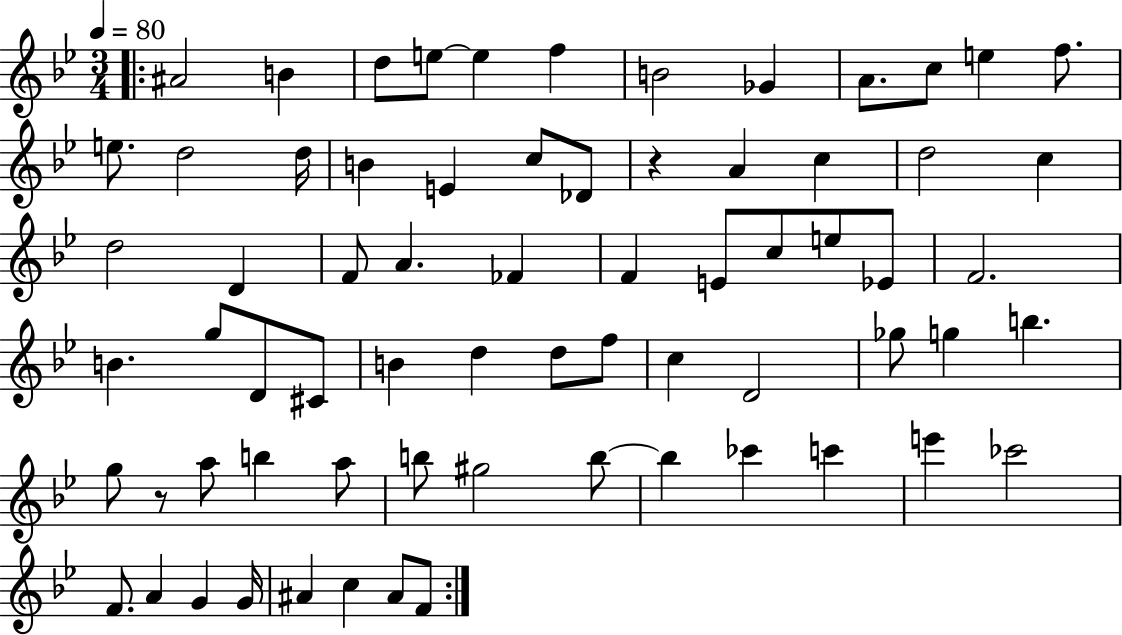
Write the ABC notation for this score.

X:1
T:
M:3/4
L:1/8
Q:1/4=80
K:Bb
|: ^A4 =B2 | d =e- =e2 f2 | =B4 _G2 | A3/2 c =e2 f3/2 |
=e3/2 d4 d/2 | =B2 =E2 c _D | z2 A2 c2 | d4 c2 |
d4 D2 | F A3 _F2 | F2 =E c =e _E | F6 |
=B3 g D ^C | =B2 d2 d f | c2 D4 | _g =g2 =b3 |
g z a =b2 a | =b ^g4 =b- | =b2 _c'2 =c'2 | =e'2 _c'4 |
F3/2 A2 G2 G/2 | ^A2 c2 ^A F :|